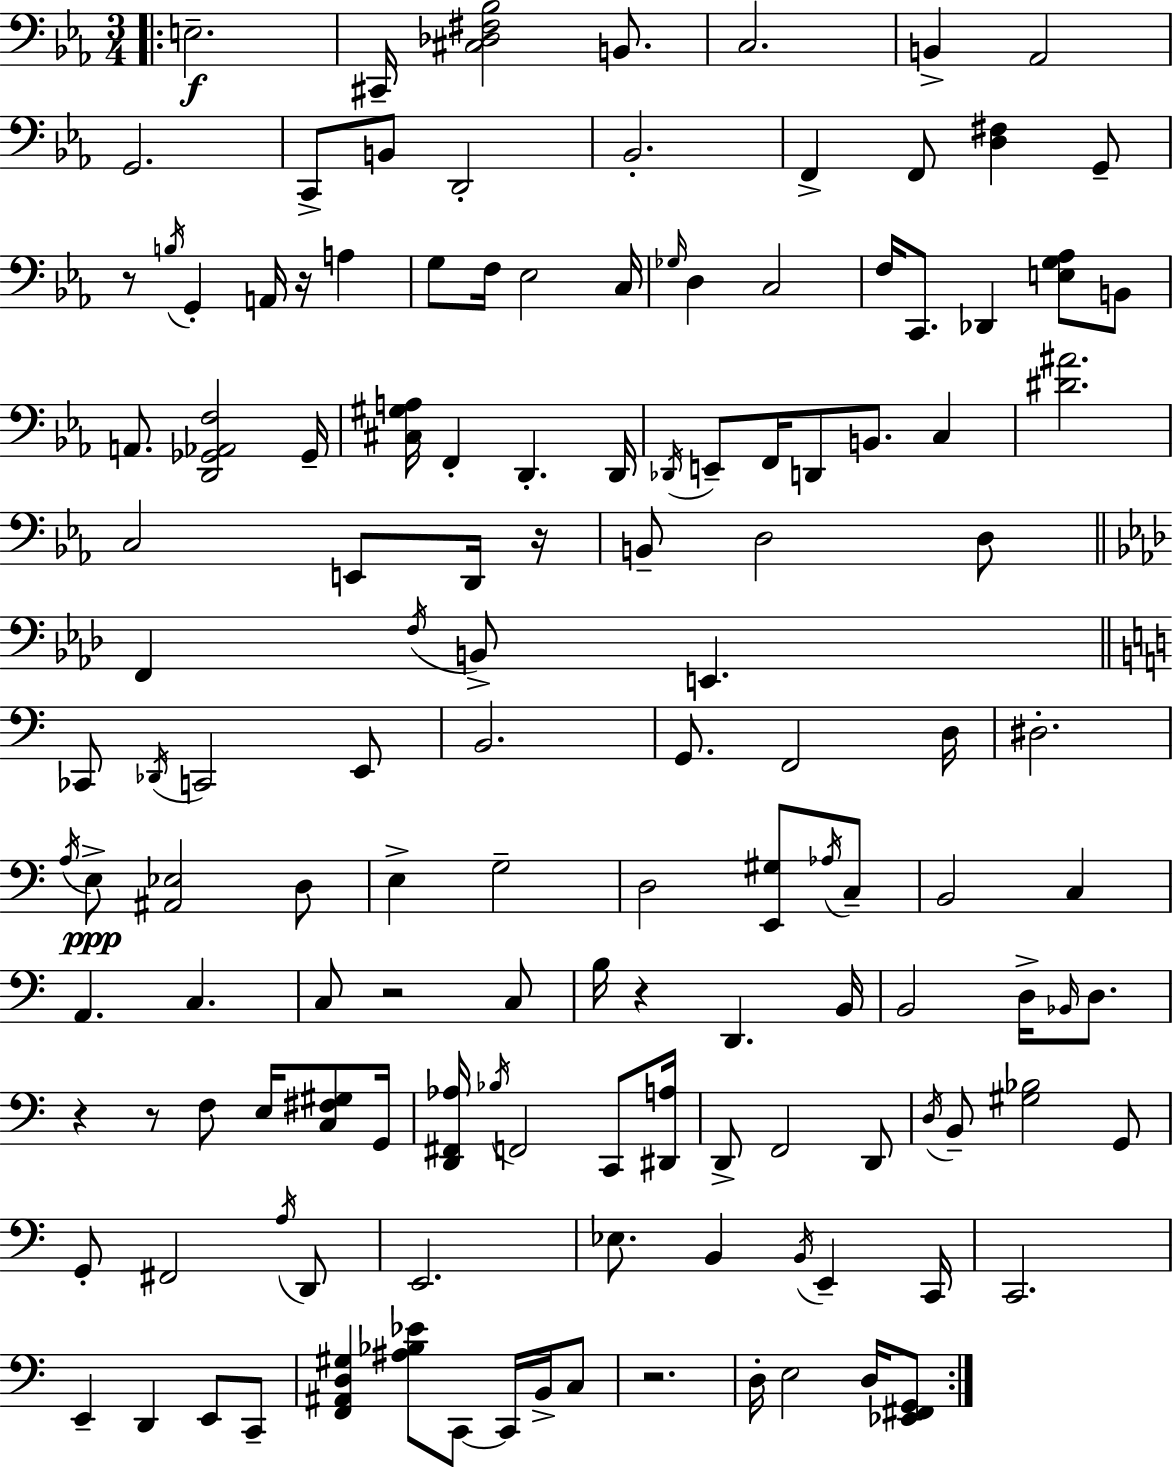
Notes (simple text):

E3/h. C#2/s [C#3,Db3,F#3,Bb3]/h B2/e. C3/h. B2/q Ab2/h G2/h. C2/e B2/e D2/h Bb2/h. F2/q F2/e [D3,F#3]/q G2/e R/e {B3/s} G2/q A2/s R/s A3/q G3/e F3/s Eb3/h C3/s {Gb3/s} D3/q C3/h F3/s C2/e. Db2/q [E3,G3,Ab3]/e B2/e A2/e. [D2,Gb2,Ab2,F3]/h Gb2/s [C#3,G#3,A3]/s F2/q D2/q. D2/s {Db2/s} E2/e F2/s D2/e B2/e. C3/q [D#4,A#4]/h. C3/h E2/e D2/s R/s B2/e D3/h D3/e F2/q {F3/s} B2/e E2/q. Cb2/e {Db2/s} C2/h E2/e B2/h. G2/e. F2/h D3/s D#3/h. {A3/s} E3/e [A#2,Eb3]/h D3/e E3/q G3/h D3/h [E2,G#3]/e {Ab3/s} C3/e B2/h C3/q A2/q. C3/q. C3/e R/h C3/e B3/s R/q D2/q. B2/s B2/h D3/s {Bb2/s} D3/e. R/q R/e F3/e E3/s [C3,F#3,G#3]/e G2/s [D2,F#2,Ab3]/s {Bb3/s} F2/h C2/e [D#2,A3]/s D2/e F2/h D2/e {D3/s} B2/e [G#3,Bb3]/h G2/e G2/e F#2/h {A3/s} D2/e E2/h. Eb3/e. B2/q {B2/s} E2/q C2/s C2/h. E2/q D2/q E2/e C2/e [F2,A#2,D3,G#3]/q [A#3,Bb3,Eb4]/e C2/e C2/s B2/s C3/e R/h. D3/s E3/h D3/s [Eb2,F#2,G2]/e